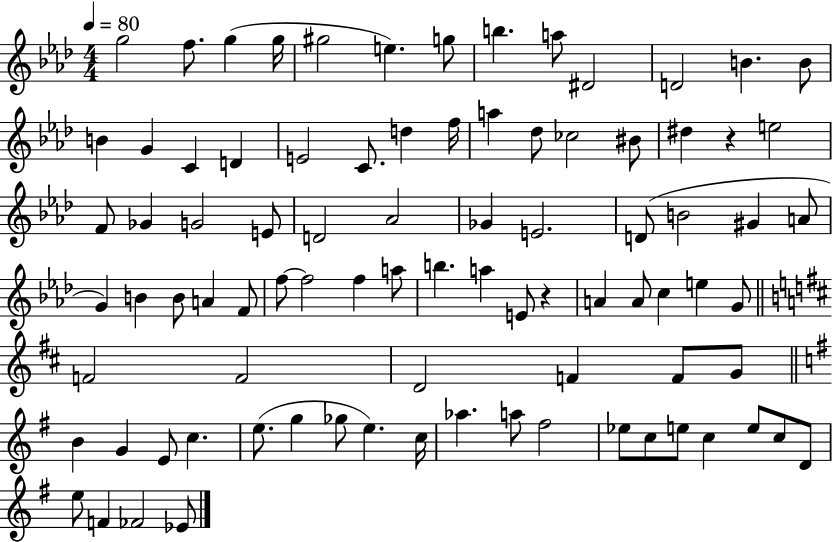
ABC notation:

X:1
T:
M:4/4
L:1/8
Q:1/4=80
K:Ab
g4 f3/2 (g2 g/2 | ^g4 =e3) =g | =b3 =a ^D4 | =D4 =B3 =B |
=B2 G2 C2 =D2 | =E4 C3/2 =d2 f/2 | =a2 d _c4 ^B | ^d2 z2 =e4 |
F _G2 =G4 =E | =D4 A4 | _G2 =E6 | (=D =B4 ^G2 =A |
G2) =B2 =B =A2 F | f- f4 f2 =a | =b3 =a2 =E z2 | =A2 =A c2 =e2 G ||
K:D
=F4 =F4 | D4 =F2 =F G ||
K:G
B2 G2 E c3 | (e3/2 g2 _g e3) c/2 | _a3 =a f4 | _e c =e c2 =e c D |
e =F2 _F4 _E |]